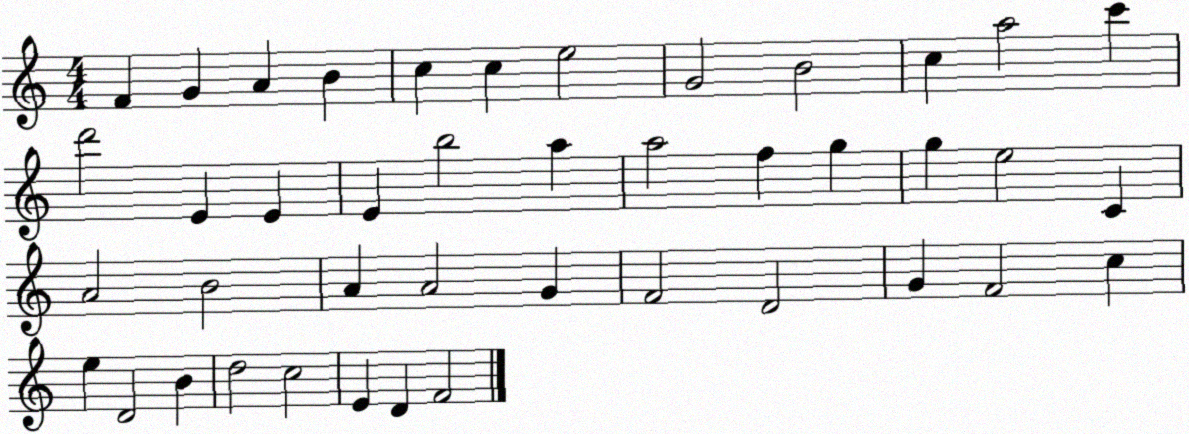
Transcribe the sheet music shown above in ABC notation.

X:1
T:
M:4/4
L:1/8
K:C
F2 G2 A2 B2 | c2 c2 e4 | G4 B4 | c2 a4 c'2 |
d'4 E2 E2 | E2 b4 a2 | a4 f2 g2 | g2 e4 C2 |
A4 B4 | A2 A4 G2 | F4 D4 | G2 F4 c2 |
e2 D4 B2 | d4 c4 | E2 D2 F4 |]